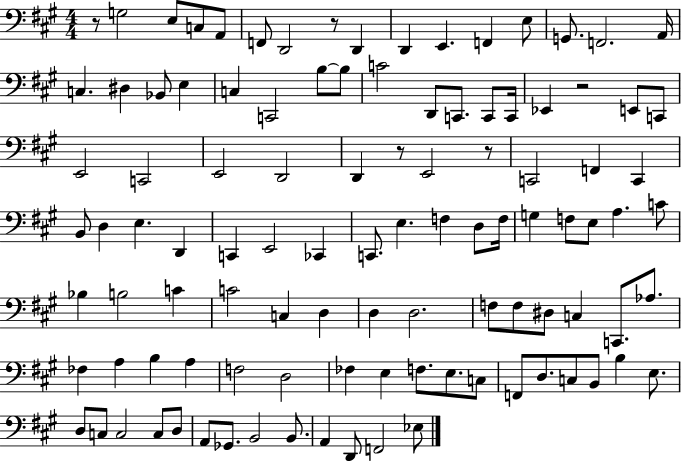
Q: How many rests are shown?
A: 5